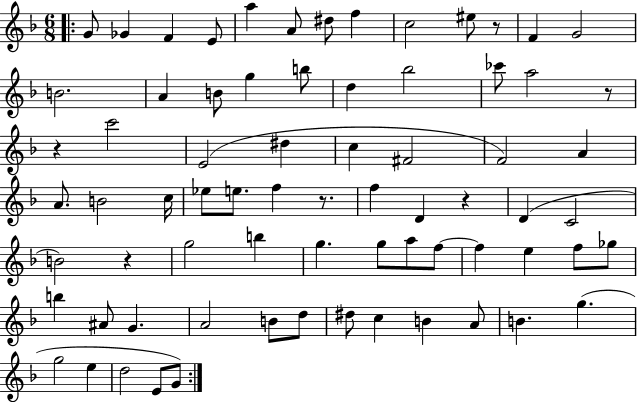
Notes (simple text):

G4/e Gb4/q F4/q E4/e A5/q A4/e D#5/e F5/q C5/h E#5/e R/e F4/q G4/h B4/h. A4/q B4/e G5/q B5/e D5/q Bb5/h Cb6/e A5/h R/e R/q C6/h E4/h D#5/q C5/q F#4/h F4/h A4/q A4/e. B4/h C5/s Eb5/e E5/e. F5/q R/e. F5/q D4/q R/q D4/q C4/h B4/h R/q G5/h B5/q G5/q. G5/e A5/e F5/e F5/q E5/q F5/e Gb5/e B5/q A#4/e G4/q. A4/h B4/e D5/e D#5/e C5/q B4/q A4/e B4/q. G5/q. G5/h E5/q D5/h E4/e G4/e